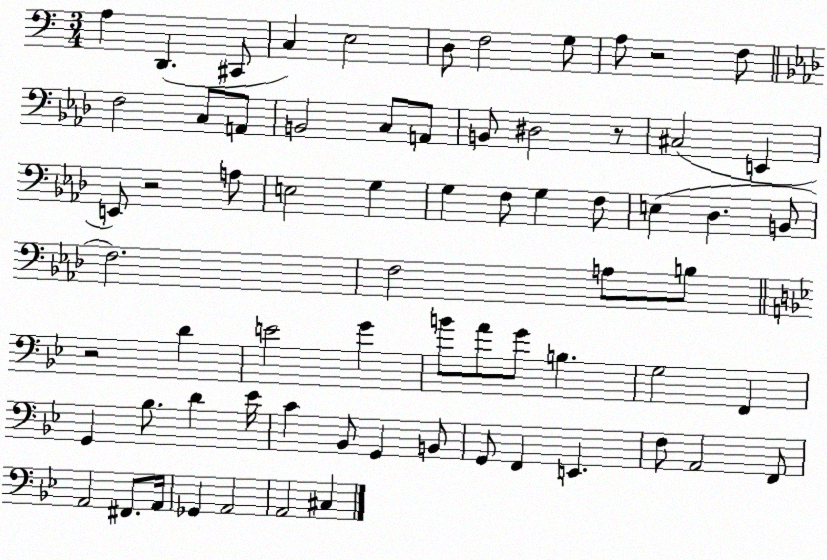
X:1
T:
M:3/4
L:1/8
K:C clef=bass
A,2 (D,,3 ^C,, | C,2) E,4 | D, F,4 G, | A, z4 F, ||
K:Ab clef=bass
F,4 C, =A,, | =B,,4 C, =A,, | =B,, ^D,4 z | (^C,4 =E,,2 |
=E,,) z4 =A, | =E,4 G,2 | G,2 F, G,2 F, | (=E,2 D,3 =B,, |
F,6) | F,4 =A, =B, ||
K:Bb clef=bass
z4 D2 | =E4 G2 | =B A G =B,3 | G,4 F,,2 |
G,,2 B,3/2 D2 E/2 | C2 B,, G,,2 =B,, | G,, F,,2 =E,,3 | F, A,,4 F,, |
A,,4 ^F,,3/2 A,,/2 | _G,,2 A,,4 | A,,4 ^C,2 |]